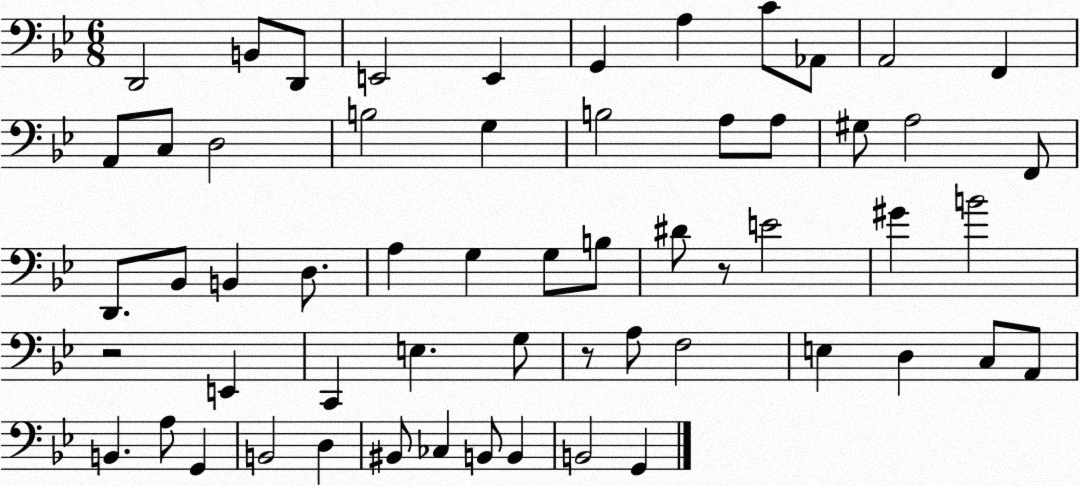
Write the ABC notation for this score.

X:1
T:
M:6/8
L:1/8
K:Bb clef=bass
D,,4 =B,, D,, | =E,,4 =E,,2 | G,,2 A,2 C _A,, | A,,4 F,,2 |
A,, C, D,4 | =B,4 G,2 | =B,4 A, A, | ^G, A,4 F,, |
D,,3/2 B,, =B,,2 D,3/2 | A,2 G,2 G, =B, | ^D z =E4 | ^G2 =B4 |
z4 =E,,2 | C,,2 =E,3 G, | z A, F,4 | =E,2 D,2 C, A,, |
=B,,3 A, G,,2 | =B,,4 D,2 | ^B,, _C,2 =B,, =B,,2 | =B,,4 G,,2 |]